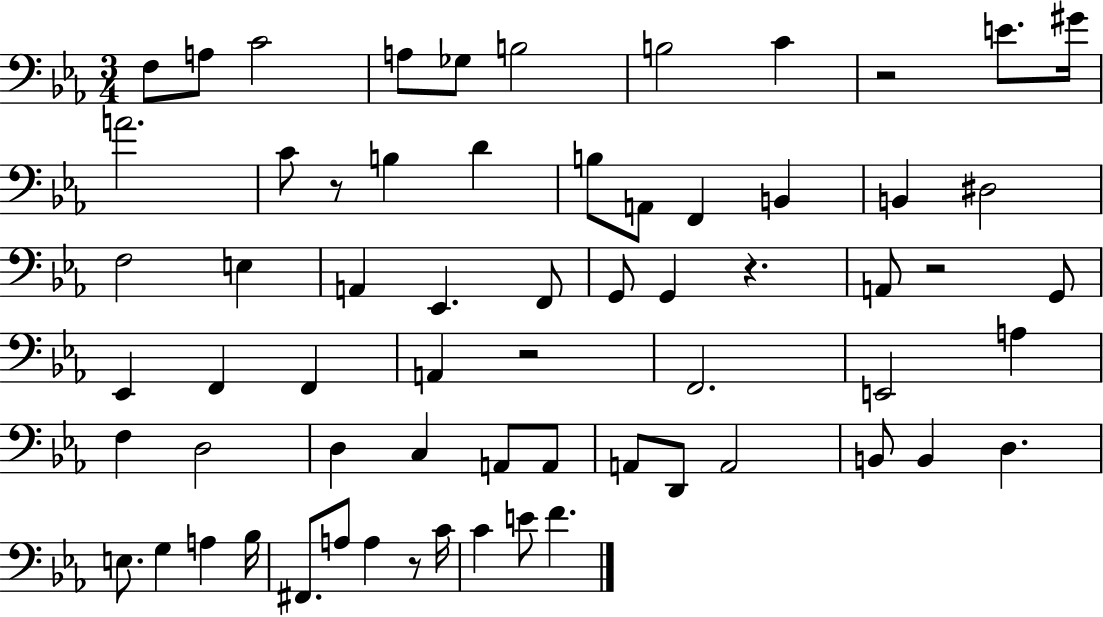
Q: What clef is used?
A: bass